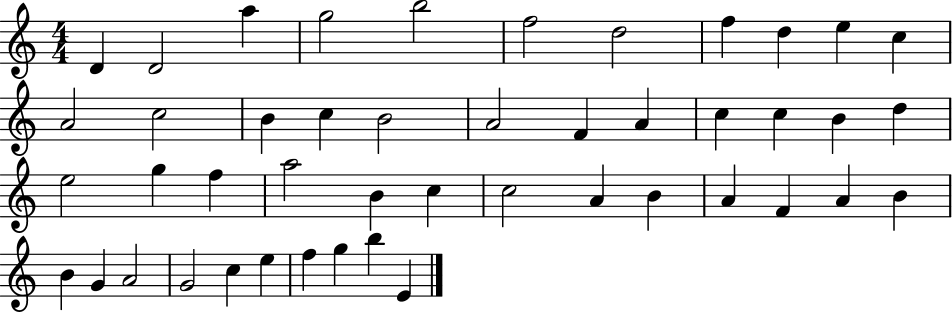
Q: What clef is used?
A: treble